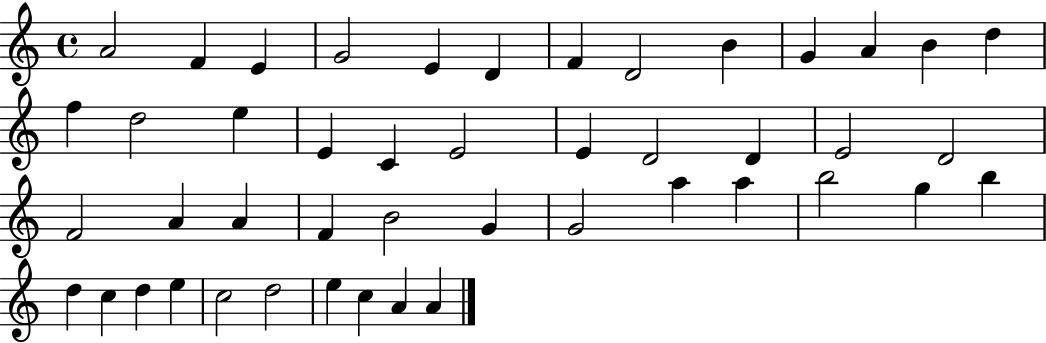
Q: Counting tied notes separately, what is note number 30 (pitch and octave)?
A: G4